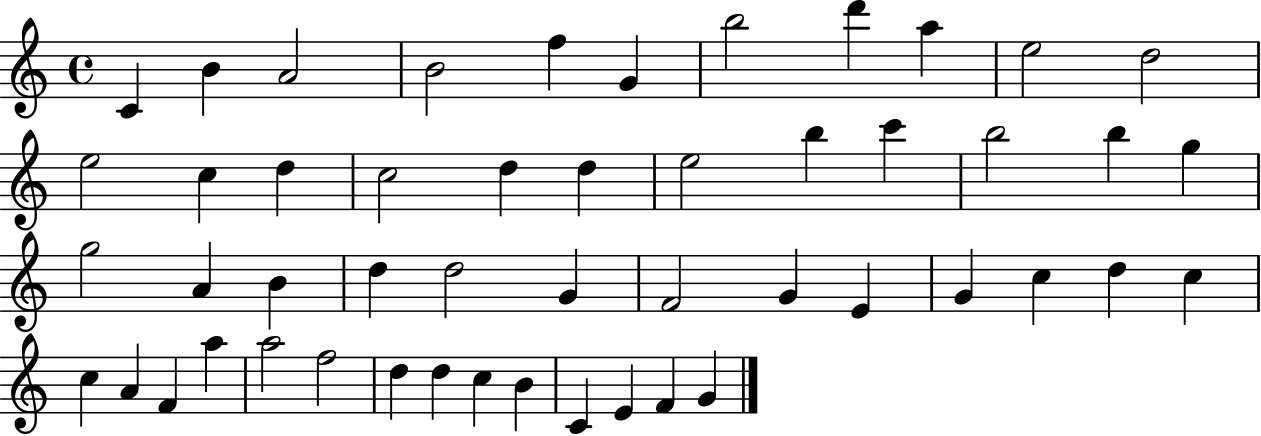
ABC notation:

X:1
T:
M:C
L:1/8
K:C
C2 B2 A4 | B4 f2 G2 | b4 d'2 a2 | e4 d4 |
e4 c2 d2 | c4 d2 d2 | e4 b2 c'2 | b4 b2 g2 |
g4 A2 B2 | d2 d4 G2 | F4 G2 E2 | G2 c2 d2 c2 |
c2 A2 F2 a2 | a4 f4 | d2 d2 c2 B2 | C2 E2 F2 G2 |]